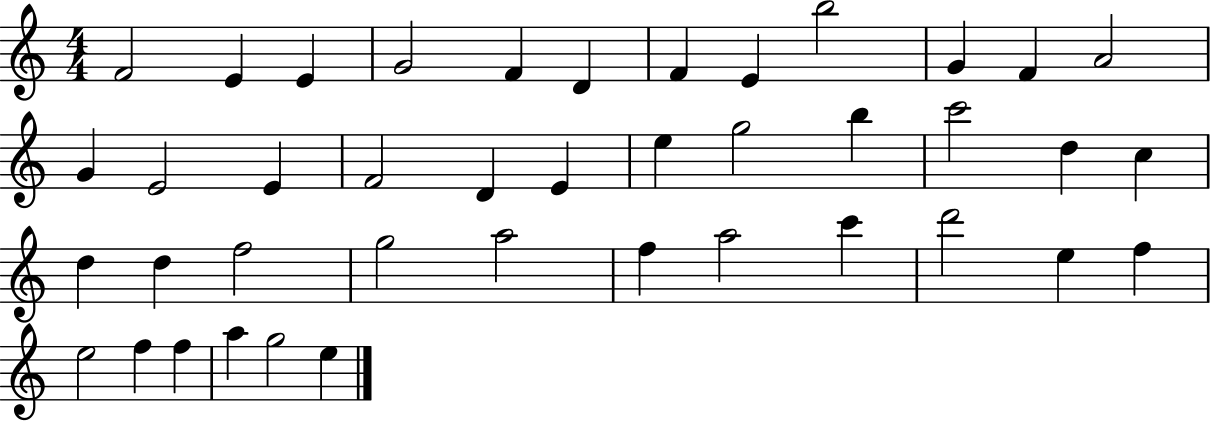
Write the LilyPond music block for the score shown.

{
  \clef treble
  \numericTimeSignature
  \time 4/4
  \key c \major
  f'2 e'4 e'4 | g'2 f'4 d'4 | f'4 e'4 b''2 | g'4 f'4 a'2 | \break g'4 e'2 e'4 | f'2 d'4 e'4 | e''4 g''2 b''4 | c'''2 d''4 c''4 | \break d''4 d''4 f''2 | g''2 a''2 | f''4 a''2 c'''4 | d'''2 e''4 f''4 | \break e''2 f''4 f''4 | a''4 g''2 e''4 | \bar "|."
}